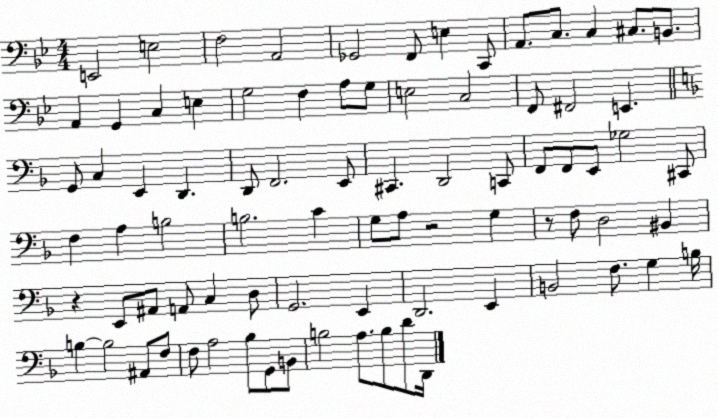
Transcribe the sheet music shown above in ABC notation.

X:1
T:
M:4/4
L:1/8
K:Bb clef=bass
=E,,4 =E,4 | F,4 A,,4 | _G,,4 F,, =E,2 C,, | A,,3/2 C,3/2 C,2 ^C,3/2 =B,,3/2 |
A,,2 G,,2 C,2 =E,2 | G,4 F,2 A, G, | =E,4 C,4 | F,, ^F,,4 =E,,3 ||
K:F clef=bass
G,, C,2 E,,2 D,,3 | D,, F,,6 E,, | ^C,,3 D,,4 =C,, | F,, F,, E,, _G,4 ^C,, |
F,2 A,2 =B,4 | =B,6 C2 | G, A, z4 G,2 | z F, D,4 ^B,,2 |
z2 E,, ^A,, =A,, C,2 D, | G,,6 E,,2 | D,,6 E,,2 | =B,,4 F,3/2 G,2 =B,/2 |
=B,2- =B,4 ^A,, F, | F, A,4 B, G,, =B,, | =B,4 A,3/2 =B, D D,,/2 |]